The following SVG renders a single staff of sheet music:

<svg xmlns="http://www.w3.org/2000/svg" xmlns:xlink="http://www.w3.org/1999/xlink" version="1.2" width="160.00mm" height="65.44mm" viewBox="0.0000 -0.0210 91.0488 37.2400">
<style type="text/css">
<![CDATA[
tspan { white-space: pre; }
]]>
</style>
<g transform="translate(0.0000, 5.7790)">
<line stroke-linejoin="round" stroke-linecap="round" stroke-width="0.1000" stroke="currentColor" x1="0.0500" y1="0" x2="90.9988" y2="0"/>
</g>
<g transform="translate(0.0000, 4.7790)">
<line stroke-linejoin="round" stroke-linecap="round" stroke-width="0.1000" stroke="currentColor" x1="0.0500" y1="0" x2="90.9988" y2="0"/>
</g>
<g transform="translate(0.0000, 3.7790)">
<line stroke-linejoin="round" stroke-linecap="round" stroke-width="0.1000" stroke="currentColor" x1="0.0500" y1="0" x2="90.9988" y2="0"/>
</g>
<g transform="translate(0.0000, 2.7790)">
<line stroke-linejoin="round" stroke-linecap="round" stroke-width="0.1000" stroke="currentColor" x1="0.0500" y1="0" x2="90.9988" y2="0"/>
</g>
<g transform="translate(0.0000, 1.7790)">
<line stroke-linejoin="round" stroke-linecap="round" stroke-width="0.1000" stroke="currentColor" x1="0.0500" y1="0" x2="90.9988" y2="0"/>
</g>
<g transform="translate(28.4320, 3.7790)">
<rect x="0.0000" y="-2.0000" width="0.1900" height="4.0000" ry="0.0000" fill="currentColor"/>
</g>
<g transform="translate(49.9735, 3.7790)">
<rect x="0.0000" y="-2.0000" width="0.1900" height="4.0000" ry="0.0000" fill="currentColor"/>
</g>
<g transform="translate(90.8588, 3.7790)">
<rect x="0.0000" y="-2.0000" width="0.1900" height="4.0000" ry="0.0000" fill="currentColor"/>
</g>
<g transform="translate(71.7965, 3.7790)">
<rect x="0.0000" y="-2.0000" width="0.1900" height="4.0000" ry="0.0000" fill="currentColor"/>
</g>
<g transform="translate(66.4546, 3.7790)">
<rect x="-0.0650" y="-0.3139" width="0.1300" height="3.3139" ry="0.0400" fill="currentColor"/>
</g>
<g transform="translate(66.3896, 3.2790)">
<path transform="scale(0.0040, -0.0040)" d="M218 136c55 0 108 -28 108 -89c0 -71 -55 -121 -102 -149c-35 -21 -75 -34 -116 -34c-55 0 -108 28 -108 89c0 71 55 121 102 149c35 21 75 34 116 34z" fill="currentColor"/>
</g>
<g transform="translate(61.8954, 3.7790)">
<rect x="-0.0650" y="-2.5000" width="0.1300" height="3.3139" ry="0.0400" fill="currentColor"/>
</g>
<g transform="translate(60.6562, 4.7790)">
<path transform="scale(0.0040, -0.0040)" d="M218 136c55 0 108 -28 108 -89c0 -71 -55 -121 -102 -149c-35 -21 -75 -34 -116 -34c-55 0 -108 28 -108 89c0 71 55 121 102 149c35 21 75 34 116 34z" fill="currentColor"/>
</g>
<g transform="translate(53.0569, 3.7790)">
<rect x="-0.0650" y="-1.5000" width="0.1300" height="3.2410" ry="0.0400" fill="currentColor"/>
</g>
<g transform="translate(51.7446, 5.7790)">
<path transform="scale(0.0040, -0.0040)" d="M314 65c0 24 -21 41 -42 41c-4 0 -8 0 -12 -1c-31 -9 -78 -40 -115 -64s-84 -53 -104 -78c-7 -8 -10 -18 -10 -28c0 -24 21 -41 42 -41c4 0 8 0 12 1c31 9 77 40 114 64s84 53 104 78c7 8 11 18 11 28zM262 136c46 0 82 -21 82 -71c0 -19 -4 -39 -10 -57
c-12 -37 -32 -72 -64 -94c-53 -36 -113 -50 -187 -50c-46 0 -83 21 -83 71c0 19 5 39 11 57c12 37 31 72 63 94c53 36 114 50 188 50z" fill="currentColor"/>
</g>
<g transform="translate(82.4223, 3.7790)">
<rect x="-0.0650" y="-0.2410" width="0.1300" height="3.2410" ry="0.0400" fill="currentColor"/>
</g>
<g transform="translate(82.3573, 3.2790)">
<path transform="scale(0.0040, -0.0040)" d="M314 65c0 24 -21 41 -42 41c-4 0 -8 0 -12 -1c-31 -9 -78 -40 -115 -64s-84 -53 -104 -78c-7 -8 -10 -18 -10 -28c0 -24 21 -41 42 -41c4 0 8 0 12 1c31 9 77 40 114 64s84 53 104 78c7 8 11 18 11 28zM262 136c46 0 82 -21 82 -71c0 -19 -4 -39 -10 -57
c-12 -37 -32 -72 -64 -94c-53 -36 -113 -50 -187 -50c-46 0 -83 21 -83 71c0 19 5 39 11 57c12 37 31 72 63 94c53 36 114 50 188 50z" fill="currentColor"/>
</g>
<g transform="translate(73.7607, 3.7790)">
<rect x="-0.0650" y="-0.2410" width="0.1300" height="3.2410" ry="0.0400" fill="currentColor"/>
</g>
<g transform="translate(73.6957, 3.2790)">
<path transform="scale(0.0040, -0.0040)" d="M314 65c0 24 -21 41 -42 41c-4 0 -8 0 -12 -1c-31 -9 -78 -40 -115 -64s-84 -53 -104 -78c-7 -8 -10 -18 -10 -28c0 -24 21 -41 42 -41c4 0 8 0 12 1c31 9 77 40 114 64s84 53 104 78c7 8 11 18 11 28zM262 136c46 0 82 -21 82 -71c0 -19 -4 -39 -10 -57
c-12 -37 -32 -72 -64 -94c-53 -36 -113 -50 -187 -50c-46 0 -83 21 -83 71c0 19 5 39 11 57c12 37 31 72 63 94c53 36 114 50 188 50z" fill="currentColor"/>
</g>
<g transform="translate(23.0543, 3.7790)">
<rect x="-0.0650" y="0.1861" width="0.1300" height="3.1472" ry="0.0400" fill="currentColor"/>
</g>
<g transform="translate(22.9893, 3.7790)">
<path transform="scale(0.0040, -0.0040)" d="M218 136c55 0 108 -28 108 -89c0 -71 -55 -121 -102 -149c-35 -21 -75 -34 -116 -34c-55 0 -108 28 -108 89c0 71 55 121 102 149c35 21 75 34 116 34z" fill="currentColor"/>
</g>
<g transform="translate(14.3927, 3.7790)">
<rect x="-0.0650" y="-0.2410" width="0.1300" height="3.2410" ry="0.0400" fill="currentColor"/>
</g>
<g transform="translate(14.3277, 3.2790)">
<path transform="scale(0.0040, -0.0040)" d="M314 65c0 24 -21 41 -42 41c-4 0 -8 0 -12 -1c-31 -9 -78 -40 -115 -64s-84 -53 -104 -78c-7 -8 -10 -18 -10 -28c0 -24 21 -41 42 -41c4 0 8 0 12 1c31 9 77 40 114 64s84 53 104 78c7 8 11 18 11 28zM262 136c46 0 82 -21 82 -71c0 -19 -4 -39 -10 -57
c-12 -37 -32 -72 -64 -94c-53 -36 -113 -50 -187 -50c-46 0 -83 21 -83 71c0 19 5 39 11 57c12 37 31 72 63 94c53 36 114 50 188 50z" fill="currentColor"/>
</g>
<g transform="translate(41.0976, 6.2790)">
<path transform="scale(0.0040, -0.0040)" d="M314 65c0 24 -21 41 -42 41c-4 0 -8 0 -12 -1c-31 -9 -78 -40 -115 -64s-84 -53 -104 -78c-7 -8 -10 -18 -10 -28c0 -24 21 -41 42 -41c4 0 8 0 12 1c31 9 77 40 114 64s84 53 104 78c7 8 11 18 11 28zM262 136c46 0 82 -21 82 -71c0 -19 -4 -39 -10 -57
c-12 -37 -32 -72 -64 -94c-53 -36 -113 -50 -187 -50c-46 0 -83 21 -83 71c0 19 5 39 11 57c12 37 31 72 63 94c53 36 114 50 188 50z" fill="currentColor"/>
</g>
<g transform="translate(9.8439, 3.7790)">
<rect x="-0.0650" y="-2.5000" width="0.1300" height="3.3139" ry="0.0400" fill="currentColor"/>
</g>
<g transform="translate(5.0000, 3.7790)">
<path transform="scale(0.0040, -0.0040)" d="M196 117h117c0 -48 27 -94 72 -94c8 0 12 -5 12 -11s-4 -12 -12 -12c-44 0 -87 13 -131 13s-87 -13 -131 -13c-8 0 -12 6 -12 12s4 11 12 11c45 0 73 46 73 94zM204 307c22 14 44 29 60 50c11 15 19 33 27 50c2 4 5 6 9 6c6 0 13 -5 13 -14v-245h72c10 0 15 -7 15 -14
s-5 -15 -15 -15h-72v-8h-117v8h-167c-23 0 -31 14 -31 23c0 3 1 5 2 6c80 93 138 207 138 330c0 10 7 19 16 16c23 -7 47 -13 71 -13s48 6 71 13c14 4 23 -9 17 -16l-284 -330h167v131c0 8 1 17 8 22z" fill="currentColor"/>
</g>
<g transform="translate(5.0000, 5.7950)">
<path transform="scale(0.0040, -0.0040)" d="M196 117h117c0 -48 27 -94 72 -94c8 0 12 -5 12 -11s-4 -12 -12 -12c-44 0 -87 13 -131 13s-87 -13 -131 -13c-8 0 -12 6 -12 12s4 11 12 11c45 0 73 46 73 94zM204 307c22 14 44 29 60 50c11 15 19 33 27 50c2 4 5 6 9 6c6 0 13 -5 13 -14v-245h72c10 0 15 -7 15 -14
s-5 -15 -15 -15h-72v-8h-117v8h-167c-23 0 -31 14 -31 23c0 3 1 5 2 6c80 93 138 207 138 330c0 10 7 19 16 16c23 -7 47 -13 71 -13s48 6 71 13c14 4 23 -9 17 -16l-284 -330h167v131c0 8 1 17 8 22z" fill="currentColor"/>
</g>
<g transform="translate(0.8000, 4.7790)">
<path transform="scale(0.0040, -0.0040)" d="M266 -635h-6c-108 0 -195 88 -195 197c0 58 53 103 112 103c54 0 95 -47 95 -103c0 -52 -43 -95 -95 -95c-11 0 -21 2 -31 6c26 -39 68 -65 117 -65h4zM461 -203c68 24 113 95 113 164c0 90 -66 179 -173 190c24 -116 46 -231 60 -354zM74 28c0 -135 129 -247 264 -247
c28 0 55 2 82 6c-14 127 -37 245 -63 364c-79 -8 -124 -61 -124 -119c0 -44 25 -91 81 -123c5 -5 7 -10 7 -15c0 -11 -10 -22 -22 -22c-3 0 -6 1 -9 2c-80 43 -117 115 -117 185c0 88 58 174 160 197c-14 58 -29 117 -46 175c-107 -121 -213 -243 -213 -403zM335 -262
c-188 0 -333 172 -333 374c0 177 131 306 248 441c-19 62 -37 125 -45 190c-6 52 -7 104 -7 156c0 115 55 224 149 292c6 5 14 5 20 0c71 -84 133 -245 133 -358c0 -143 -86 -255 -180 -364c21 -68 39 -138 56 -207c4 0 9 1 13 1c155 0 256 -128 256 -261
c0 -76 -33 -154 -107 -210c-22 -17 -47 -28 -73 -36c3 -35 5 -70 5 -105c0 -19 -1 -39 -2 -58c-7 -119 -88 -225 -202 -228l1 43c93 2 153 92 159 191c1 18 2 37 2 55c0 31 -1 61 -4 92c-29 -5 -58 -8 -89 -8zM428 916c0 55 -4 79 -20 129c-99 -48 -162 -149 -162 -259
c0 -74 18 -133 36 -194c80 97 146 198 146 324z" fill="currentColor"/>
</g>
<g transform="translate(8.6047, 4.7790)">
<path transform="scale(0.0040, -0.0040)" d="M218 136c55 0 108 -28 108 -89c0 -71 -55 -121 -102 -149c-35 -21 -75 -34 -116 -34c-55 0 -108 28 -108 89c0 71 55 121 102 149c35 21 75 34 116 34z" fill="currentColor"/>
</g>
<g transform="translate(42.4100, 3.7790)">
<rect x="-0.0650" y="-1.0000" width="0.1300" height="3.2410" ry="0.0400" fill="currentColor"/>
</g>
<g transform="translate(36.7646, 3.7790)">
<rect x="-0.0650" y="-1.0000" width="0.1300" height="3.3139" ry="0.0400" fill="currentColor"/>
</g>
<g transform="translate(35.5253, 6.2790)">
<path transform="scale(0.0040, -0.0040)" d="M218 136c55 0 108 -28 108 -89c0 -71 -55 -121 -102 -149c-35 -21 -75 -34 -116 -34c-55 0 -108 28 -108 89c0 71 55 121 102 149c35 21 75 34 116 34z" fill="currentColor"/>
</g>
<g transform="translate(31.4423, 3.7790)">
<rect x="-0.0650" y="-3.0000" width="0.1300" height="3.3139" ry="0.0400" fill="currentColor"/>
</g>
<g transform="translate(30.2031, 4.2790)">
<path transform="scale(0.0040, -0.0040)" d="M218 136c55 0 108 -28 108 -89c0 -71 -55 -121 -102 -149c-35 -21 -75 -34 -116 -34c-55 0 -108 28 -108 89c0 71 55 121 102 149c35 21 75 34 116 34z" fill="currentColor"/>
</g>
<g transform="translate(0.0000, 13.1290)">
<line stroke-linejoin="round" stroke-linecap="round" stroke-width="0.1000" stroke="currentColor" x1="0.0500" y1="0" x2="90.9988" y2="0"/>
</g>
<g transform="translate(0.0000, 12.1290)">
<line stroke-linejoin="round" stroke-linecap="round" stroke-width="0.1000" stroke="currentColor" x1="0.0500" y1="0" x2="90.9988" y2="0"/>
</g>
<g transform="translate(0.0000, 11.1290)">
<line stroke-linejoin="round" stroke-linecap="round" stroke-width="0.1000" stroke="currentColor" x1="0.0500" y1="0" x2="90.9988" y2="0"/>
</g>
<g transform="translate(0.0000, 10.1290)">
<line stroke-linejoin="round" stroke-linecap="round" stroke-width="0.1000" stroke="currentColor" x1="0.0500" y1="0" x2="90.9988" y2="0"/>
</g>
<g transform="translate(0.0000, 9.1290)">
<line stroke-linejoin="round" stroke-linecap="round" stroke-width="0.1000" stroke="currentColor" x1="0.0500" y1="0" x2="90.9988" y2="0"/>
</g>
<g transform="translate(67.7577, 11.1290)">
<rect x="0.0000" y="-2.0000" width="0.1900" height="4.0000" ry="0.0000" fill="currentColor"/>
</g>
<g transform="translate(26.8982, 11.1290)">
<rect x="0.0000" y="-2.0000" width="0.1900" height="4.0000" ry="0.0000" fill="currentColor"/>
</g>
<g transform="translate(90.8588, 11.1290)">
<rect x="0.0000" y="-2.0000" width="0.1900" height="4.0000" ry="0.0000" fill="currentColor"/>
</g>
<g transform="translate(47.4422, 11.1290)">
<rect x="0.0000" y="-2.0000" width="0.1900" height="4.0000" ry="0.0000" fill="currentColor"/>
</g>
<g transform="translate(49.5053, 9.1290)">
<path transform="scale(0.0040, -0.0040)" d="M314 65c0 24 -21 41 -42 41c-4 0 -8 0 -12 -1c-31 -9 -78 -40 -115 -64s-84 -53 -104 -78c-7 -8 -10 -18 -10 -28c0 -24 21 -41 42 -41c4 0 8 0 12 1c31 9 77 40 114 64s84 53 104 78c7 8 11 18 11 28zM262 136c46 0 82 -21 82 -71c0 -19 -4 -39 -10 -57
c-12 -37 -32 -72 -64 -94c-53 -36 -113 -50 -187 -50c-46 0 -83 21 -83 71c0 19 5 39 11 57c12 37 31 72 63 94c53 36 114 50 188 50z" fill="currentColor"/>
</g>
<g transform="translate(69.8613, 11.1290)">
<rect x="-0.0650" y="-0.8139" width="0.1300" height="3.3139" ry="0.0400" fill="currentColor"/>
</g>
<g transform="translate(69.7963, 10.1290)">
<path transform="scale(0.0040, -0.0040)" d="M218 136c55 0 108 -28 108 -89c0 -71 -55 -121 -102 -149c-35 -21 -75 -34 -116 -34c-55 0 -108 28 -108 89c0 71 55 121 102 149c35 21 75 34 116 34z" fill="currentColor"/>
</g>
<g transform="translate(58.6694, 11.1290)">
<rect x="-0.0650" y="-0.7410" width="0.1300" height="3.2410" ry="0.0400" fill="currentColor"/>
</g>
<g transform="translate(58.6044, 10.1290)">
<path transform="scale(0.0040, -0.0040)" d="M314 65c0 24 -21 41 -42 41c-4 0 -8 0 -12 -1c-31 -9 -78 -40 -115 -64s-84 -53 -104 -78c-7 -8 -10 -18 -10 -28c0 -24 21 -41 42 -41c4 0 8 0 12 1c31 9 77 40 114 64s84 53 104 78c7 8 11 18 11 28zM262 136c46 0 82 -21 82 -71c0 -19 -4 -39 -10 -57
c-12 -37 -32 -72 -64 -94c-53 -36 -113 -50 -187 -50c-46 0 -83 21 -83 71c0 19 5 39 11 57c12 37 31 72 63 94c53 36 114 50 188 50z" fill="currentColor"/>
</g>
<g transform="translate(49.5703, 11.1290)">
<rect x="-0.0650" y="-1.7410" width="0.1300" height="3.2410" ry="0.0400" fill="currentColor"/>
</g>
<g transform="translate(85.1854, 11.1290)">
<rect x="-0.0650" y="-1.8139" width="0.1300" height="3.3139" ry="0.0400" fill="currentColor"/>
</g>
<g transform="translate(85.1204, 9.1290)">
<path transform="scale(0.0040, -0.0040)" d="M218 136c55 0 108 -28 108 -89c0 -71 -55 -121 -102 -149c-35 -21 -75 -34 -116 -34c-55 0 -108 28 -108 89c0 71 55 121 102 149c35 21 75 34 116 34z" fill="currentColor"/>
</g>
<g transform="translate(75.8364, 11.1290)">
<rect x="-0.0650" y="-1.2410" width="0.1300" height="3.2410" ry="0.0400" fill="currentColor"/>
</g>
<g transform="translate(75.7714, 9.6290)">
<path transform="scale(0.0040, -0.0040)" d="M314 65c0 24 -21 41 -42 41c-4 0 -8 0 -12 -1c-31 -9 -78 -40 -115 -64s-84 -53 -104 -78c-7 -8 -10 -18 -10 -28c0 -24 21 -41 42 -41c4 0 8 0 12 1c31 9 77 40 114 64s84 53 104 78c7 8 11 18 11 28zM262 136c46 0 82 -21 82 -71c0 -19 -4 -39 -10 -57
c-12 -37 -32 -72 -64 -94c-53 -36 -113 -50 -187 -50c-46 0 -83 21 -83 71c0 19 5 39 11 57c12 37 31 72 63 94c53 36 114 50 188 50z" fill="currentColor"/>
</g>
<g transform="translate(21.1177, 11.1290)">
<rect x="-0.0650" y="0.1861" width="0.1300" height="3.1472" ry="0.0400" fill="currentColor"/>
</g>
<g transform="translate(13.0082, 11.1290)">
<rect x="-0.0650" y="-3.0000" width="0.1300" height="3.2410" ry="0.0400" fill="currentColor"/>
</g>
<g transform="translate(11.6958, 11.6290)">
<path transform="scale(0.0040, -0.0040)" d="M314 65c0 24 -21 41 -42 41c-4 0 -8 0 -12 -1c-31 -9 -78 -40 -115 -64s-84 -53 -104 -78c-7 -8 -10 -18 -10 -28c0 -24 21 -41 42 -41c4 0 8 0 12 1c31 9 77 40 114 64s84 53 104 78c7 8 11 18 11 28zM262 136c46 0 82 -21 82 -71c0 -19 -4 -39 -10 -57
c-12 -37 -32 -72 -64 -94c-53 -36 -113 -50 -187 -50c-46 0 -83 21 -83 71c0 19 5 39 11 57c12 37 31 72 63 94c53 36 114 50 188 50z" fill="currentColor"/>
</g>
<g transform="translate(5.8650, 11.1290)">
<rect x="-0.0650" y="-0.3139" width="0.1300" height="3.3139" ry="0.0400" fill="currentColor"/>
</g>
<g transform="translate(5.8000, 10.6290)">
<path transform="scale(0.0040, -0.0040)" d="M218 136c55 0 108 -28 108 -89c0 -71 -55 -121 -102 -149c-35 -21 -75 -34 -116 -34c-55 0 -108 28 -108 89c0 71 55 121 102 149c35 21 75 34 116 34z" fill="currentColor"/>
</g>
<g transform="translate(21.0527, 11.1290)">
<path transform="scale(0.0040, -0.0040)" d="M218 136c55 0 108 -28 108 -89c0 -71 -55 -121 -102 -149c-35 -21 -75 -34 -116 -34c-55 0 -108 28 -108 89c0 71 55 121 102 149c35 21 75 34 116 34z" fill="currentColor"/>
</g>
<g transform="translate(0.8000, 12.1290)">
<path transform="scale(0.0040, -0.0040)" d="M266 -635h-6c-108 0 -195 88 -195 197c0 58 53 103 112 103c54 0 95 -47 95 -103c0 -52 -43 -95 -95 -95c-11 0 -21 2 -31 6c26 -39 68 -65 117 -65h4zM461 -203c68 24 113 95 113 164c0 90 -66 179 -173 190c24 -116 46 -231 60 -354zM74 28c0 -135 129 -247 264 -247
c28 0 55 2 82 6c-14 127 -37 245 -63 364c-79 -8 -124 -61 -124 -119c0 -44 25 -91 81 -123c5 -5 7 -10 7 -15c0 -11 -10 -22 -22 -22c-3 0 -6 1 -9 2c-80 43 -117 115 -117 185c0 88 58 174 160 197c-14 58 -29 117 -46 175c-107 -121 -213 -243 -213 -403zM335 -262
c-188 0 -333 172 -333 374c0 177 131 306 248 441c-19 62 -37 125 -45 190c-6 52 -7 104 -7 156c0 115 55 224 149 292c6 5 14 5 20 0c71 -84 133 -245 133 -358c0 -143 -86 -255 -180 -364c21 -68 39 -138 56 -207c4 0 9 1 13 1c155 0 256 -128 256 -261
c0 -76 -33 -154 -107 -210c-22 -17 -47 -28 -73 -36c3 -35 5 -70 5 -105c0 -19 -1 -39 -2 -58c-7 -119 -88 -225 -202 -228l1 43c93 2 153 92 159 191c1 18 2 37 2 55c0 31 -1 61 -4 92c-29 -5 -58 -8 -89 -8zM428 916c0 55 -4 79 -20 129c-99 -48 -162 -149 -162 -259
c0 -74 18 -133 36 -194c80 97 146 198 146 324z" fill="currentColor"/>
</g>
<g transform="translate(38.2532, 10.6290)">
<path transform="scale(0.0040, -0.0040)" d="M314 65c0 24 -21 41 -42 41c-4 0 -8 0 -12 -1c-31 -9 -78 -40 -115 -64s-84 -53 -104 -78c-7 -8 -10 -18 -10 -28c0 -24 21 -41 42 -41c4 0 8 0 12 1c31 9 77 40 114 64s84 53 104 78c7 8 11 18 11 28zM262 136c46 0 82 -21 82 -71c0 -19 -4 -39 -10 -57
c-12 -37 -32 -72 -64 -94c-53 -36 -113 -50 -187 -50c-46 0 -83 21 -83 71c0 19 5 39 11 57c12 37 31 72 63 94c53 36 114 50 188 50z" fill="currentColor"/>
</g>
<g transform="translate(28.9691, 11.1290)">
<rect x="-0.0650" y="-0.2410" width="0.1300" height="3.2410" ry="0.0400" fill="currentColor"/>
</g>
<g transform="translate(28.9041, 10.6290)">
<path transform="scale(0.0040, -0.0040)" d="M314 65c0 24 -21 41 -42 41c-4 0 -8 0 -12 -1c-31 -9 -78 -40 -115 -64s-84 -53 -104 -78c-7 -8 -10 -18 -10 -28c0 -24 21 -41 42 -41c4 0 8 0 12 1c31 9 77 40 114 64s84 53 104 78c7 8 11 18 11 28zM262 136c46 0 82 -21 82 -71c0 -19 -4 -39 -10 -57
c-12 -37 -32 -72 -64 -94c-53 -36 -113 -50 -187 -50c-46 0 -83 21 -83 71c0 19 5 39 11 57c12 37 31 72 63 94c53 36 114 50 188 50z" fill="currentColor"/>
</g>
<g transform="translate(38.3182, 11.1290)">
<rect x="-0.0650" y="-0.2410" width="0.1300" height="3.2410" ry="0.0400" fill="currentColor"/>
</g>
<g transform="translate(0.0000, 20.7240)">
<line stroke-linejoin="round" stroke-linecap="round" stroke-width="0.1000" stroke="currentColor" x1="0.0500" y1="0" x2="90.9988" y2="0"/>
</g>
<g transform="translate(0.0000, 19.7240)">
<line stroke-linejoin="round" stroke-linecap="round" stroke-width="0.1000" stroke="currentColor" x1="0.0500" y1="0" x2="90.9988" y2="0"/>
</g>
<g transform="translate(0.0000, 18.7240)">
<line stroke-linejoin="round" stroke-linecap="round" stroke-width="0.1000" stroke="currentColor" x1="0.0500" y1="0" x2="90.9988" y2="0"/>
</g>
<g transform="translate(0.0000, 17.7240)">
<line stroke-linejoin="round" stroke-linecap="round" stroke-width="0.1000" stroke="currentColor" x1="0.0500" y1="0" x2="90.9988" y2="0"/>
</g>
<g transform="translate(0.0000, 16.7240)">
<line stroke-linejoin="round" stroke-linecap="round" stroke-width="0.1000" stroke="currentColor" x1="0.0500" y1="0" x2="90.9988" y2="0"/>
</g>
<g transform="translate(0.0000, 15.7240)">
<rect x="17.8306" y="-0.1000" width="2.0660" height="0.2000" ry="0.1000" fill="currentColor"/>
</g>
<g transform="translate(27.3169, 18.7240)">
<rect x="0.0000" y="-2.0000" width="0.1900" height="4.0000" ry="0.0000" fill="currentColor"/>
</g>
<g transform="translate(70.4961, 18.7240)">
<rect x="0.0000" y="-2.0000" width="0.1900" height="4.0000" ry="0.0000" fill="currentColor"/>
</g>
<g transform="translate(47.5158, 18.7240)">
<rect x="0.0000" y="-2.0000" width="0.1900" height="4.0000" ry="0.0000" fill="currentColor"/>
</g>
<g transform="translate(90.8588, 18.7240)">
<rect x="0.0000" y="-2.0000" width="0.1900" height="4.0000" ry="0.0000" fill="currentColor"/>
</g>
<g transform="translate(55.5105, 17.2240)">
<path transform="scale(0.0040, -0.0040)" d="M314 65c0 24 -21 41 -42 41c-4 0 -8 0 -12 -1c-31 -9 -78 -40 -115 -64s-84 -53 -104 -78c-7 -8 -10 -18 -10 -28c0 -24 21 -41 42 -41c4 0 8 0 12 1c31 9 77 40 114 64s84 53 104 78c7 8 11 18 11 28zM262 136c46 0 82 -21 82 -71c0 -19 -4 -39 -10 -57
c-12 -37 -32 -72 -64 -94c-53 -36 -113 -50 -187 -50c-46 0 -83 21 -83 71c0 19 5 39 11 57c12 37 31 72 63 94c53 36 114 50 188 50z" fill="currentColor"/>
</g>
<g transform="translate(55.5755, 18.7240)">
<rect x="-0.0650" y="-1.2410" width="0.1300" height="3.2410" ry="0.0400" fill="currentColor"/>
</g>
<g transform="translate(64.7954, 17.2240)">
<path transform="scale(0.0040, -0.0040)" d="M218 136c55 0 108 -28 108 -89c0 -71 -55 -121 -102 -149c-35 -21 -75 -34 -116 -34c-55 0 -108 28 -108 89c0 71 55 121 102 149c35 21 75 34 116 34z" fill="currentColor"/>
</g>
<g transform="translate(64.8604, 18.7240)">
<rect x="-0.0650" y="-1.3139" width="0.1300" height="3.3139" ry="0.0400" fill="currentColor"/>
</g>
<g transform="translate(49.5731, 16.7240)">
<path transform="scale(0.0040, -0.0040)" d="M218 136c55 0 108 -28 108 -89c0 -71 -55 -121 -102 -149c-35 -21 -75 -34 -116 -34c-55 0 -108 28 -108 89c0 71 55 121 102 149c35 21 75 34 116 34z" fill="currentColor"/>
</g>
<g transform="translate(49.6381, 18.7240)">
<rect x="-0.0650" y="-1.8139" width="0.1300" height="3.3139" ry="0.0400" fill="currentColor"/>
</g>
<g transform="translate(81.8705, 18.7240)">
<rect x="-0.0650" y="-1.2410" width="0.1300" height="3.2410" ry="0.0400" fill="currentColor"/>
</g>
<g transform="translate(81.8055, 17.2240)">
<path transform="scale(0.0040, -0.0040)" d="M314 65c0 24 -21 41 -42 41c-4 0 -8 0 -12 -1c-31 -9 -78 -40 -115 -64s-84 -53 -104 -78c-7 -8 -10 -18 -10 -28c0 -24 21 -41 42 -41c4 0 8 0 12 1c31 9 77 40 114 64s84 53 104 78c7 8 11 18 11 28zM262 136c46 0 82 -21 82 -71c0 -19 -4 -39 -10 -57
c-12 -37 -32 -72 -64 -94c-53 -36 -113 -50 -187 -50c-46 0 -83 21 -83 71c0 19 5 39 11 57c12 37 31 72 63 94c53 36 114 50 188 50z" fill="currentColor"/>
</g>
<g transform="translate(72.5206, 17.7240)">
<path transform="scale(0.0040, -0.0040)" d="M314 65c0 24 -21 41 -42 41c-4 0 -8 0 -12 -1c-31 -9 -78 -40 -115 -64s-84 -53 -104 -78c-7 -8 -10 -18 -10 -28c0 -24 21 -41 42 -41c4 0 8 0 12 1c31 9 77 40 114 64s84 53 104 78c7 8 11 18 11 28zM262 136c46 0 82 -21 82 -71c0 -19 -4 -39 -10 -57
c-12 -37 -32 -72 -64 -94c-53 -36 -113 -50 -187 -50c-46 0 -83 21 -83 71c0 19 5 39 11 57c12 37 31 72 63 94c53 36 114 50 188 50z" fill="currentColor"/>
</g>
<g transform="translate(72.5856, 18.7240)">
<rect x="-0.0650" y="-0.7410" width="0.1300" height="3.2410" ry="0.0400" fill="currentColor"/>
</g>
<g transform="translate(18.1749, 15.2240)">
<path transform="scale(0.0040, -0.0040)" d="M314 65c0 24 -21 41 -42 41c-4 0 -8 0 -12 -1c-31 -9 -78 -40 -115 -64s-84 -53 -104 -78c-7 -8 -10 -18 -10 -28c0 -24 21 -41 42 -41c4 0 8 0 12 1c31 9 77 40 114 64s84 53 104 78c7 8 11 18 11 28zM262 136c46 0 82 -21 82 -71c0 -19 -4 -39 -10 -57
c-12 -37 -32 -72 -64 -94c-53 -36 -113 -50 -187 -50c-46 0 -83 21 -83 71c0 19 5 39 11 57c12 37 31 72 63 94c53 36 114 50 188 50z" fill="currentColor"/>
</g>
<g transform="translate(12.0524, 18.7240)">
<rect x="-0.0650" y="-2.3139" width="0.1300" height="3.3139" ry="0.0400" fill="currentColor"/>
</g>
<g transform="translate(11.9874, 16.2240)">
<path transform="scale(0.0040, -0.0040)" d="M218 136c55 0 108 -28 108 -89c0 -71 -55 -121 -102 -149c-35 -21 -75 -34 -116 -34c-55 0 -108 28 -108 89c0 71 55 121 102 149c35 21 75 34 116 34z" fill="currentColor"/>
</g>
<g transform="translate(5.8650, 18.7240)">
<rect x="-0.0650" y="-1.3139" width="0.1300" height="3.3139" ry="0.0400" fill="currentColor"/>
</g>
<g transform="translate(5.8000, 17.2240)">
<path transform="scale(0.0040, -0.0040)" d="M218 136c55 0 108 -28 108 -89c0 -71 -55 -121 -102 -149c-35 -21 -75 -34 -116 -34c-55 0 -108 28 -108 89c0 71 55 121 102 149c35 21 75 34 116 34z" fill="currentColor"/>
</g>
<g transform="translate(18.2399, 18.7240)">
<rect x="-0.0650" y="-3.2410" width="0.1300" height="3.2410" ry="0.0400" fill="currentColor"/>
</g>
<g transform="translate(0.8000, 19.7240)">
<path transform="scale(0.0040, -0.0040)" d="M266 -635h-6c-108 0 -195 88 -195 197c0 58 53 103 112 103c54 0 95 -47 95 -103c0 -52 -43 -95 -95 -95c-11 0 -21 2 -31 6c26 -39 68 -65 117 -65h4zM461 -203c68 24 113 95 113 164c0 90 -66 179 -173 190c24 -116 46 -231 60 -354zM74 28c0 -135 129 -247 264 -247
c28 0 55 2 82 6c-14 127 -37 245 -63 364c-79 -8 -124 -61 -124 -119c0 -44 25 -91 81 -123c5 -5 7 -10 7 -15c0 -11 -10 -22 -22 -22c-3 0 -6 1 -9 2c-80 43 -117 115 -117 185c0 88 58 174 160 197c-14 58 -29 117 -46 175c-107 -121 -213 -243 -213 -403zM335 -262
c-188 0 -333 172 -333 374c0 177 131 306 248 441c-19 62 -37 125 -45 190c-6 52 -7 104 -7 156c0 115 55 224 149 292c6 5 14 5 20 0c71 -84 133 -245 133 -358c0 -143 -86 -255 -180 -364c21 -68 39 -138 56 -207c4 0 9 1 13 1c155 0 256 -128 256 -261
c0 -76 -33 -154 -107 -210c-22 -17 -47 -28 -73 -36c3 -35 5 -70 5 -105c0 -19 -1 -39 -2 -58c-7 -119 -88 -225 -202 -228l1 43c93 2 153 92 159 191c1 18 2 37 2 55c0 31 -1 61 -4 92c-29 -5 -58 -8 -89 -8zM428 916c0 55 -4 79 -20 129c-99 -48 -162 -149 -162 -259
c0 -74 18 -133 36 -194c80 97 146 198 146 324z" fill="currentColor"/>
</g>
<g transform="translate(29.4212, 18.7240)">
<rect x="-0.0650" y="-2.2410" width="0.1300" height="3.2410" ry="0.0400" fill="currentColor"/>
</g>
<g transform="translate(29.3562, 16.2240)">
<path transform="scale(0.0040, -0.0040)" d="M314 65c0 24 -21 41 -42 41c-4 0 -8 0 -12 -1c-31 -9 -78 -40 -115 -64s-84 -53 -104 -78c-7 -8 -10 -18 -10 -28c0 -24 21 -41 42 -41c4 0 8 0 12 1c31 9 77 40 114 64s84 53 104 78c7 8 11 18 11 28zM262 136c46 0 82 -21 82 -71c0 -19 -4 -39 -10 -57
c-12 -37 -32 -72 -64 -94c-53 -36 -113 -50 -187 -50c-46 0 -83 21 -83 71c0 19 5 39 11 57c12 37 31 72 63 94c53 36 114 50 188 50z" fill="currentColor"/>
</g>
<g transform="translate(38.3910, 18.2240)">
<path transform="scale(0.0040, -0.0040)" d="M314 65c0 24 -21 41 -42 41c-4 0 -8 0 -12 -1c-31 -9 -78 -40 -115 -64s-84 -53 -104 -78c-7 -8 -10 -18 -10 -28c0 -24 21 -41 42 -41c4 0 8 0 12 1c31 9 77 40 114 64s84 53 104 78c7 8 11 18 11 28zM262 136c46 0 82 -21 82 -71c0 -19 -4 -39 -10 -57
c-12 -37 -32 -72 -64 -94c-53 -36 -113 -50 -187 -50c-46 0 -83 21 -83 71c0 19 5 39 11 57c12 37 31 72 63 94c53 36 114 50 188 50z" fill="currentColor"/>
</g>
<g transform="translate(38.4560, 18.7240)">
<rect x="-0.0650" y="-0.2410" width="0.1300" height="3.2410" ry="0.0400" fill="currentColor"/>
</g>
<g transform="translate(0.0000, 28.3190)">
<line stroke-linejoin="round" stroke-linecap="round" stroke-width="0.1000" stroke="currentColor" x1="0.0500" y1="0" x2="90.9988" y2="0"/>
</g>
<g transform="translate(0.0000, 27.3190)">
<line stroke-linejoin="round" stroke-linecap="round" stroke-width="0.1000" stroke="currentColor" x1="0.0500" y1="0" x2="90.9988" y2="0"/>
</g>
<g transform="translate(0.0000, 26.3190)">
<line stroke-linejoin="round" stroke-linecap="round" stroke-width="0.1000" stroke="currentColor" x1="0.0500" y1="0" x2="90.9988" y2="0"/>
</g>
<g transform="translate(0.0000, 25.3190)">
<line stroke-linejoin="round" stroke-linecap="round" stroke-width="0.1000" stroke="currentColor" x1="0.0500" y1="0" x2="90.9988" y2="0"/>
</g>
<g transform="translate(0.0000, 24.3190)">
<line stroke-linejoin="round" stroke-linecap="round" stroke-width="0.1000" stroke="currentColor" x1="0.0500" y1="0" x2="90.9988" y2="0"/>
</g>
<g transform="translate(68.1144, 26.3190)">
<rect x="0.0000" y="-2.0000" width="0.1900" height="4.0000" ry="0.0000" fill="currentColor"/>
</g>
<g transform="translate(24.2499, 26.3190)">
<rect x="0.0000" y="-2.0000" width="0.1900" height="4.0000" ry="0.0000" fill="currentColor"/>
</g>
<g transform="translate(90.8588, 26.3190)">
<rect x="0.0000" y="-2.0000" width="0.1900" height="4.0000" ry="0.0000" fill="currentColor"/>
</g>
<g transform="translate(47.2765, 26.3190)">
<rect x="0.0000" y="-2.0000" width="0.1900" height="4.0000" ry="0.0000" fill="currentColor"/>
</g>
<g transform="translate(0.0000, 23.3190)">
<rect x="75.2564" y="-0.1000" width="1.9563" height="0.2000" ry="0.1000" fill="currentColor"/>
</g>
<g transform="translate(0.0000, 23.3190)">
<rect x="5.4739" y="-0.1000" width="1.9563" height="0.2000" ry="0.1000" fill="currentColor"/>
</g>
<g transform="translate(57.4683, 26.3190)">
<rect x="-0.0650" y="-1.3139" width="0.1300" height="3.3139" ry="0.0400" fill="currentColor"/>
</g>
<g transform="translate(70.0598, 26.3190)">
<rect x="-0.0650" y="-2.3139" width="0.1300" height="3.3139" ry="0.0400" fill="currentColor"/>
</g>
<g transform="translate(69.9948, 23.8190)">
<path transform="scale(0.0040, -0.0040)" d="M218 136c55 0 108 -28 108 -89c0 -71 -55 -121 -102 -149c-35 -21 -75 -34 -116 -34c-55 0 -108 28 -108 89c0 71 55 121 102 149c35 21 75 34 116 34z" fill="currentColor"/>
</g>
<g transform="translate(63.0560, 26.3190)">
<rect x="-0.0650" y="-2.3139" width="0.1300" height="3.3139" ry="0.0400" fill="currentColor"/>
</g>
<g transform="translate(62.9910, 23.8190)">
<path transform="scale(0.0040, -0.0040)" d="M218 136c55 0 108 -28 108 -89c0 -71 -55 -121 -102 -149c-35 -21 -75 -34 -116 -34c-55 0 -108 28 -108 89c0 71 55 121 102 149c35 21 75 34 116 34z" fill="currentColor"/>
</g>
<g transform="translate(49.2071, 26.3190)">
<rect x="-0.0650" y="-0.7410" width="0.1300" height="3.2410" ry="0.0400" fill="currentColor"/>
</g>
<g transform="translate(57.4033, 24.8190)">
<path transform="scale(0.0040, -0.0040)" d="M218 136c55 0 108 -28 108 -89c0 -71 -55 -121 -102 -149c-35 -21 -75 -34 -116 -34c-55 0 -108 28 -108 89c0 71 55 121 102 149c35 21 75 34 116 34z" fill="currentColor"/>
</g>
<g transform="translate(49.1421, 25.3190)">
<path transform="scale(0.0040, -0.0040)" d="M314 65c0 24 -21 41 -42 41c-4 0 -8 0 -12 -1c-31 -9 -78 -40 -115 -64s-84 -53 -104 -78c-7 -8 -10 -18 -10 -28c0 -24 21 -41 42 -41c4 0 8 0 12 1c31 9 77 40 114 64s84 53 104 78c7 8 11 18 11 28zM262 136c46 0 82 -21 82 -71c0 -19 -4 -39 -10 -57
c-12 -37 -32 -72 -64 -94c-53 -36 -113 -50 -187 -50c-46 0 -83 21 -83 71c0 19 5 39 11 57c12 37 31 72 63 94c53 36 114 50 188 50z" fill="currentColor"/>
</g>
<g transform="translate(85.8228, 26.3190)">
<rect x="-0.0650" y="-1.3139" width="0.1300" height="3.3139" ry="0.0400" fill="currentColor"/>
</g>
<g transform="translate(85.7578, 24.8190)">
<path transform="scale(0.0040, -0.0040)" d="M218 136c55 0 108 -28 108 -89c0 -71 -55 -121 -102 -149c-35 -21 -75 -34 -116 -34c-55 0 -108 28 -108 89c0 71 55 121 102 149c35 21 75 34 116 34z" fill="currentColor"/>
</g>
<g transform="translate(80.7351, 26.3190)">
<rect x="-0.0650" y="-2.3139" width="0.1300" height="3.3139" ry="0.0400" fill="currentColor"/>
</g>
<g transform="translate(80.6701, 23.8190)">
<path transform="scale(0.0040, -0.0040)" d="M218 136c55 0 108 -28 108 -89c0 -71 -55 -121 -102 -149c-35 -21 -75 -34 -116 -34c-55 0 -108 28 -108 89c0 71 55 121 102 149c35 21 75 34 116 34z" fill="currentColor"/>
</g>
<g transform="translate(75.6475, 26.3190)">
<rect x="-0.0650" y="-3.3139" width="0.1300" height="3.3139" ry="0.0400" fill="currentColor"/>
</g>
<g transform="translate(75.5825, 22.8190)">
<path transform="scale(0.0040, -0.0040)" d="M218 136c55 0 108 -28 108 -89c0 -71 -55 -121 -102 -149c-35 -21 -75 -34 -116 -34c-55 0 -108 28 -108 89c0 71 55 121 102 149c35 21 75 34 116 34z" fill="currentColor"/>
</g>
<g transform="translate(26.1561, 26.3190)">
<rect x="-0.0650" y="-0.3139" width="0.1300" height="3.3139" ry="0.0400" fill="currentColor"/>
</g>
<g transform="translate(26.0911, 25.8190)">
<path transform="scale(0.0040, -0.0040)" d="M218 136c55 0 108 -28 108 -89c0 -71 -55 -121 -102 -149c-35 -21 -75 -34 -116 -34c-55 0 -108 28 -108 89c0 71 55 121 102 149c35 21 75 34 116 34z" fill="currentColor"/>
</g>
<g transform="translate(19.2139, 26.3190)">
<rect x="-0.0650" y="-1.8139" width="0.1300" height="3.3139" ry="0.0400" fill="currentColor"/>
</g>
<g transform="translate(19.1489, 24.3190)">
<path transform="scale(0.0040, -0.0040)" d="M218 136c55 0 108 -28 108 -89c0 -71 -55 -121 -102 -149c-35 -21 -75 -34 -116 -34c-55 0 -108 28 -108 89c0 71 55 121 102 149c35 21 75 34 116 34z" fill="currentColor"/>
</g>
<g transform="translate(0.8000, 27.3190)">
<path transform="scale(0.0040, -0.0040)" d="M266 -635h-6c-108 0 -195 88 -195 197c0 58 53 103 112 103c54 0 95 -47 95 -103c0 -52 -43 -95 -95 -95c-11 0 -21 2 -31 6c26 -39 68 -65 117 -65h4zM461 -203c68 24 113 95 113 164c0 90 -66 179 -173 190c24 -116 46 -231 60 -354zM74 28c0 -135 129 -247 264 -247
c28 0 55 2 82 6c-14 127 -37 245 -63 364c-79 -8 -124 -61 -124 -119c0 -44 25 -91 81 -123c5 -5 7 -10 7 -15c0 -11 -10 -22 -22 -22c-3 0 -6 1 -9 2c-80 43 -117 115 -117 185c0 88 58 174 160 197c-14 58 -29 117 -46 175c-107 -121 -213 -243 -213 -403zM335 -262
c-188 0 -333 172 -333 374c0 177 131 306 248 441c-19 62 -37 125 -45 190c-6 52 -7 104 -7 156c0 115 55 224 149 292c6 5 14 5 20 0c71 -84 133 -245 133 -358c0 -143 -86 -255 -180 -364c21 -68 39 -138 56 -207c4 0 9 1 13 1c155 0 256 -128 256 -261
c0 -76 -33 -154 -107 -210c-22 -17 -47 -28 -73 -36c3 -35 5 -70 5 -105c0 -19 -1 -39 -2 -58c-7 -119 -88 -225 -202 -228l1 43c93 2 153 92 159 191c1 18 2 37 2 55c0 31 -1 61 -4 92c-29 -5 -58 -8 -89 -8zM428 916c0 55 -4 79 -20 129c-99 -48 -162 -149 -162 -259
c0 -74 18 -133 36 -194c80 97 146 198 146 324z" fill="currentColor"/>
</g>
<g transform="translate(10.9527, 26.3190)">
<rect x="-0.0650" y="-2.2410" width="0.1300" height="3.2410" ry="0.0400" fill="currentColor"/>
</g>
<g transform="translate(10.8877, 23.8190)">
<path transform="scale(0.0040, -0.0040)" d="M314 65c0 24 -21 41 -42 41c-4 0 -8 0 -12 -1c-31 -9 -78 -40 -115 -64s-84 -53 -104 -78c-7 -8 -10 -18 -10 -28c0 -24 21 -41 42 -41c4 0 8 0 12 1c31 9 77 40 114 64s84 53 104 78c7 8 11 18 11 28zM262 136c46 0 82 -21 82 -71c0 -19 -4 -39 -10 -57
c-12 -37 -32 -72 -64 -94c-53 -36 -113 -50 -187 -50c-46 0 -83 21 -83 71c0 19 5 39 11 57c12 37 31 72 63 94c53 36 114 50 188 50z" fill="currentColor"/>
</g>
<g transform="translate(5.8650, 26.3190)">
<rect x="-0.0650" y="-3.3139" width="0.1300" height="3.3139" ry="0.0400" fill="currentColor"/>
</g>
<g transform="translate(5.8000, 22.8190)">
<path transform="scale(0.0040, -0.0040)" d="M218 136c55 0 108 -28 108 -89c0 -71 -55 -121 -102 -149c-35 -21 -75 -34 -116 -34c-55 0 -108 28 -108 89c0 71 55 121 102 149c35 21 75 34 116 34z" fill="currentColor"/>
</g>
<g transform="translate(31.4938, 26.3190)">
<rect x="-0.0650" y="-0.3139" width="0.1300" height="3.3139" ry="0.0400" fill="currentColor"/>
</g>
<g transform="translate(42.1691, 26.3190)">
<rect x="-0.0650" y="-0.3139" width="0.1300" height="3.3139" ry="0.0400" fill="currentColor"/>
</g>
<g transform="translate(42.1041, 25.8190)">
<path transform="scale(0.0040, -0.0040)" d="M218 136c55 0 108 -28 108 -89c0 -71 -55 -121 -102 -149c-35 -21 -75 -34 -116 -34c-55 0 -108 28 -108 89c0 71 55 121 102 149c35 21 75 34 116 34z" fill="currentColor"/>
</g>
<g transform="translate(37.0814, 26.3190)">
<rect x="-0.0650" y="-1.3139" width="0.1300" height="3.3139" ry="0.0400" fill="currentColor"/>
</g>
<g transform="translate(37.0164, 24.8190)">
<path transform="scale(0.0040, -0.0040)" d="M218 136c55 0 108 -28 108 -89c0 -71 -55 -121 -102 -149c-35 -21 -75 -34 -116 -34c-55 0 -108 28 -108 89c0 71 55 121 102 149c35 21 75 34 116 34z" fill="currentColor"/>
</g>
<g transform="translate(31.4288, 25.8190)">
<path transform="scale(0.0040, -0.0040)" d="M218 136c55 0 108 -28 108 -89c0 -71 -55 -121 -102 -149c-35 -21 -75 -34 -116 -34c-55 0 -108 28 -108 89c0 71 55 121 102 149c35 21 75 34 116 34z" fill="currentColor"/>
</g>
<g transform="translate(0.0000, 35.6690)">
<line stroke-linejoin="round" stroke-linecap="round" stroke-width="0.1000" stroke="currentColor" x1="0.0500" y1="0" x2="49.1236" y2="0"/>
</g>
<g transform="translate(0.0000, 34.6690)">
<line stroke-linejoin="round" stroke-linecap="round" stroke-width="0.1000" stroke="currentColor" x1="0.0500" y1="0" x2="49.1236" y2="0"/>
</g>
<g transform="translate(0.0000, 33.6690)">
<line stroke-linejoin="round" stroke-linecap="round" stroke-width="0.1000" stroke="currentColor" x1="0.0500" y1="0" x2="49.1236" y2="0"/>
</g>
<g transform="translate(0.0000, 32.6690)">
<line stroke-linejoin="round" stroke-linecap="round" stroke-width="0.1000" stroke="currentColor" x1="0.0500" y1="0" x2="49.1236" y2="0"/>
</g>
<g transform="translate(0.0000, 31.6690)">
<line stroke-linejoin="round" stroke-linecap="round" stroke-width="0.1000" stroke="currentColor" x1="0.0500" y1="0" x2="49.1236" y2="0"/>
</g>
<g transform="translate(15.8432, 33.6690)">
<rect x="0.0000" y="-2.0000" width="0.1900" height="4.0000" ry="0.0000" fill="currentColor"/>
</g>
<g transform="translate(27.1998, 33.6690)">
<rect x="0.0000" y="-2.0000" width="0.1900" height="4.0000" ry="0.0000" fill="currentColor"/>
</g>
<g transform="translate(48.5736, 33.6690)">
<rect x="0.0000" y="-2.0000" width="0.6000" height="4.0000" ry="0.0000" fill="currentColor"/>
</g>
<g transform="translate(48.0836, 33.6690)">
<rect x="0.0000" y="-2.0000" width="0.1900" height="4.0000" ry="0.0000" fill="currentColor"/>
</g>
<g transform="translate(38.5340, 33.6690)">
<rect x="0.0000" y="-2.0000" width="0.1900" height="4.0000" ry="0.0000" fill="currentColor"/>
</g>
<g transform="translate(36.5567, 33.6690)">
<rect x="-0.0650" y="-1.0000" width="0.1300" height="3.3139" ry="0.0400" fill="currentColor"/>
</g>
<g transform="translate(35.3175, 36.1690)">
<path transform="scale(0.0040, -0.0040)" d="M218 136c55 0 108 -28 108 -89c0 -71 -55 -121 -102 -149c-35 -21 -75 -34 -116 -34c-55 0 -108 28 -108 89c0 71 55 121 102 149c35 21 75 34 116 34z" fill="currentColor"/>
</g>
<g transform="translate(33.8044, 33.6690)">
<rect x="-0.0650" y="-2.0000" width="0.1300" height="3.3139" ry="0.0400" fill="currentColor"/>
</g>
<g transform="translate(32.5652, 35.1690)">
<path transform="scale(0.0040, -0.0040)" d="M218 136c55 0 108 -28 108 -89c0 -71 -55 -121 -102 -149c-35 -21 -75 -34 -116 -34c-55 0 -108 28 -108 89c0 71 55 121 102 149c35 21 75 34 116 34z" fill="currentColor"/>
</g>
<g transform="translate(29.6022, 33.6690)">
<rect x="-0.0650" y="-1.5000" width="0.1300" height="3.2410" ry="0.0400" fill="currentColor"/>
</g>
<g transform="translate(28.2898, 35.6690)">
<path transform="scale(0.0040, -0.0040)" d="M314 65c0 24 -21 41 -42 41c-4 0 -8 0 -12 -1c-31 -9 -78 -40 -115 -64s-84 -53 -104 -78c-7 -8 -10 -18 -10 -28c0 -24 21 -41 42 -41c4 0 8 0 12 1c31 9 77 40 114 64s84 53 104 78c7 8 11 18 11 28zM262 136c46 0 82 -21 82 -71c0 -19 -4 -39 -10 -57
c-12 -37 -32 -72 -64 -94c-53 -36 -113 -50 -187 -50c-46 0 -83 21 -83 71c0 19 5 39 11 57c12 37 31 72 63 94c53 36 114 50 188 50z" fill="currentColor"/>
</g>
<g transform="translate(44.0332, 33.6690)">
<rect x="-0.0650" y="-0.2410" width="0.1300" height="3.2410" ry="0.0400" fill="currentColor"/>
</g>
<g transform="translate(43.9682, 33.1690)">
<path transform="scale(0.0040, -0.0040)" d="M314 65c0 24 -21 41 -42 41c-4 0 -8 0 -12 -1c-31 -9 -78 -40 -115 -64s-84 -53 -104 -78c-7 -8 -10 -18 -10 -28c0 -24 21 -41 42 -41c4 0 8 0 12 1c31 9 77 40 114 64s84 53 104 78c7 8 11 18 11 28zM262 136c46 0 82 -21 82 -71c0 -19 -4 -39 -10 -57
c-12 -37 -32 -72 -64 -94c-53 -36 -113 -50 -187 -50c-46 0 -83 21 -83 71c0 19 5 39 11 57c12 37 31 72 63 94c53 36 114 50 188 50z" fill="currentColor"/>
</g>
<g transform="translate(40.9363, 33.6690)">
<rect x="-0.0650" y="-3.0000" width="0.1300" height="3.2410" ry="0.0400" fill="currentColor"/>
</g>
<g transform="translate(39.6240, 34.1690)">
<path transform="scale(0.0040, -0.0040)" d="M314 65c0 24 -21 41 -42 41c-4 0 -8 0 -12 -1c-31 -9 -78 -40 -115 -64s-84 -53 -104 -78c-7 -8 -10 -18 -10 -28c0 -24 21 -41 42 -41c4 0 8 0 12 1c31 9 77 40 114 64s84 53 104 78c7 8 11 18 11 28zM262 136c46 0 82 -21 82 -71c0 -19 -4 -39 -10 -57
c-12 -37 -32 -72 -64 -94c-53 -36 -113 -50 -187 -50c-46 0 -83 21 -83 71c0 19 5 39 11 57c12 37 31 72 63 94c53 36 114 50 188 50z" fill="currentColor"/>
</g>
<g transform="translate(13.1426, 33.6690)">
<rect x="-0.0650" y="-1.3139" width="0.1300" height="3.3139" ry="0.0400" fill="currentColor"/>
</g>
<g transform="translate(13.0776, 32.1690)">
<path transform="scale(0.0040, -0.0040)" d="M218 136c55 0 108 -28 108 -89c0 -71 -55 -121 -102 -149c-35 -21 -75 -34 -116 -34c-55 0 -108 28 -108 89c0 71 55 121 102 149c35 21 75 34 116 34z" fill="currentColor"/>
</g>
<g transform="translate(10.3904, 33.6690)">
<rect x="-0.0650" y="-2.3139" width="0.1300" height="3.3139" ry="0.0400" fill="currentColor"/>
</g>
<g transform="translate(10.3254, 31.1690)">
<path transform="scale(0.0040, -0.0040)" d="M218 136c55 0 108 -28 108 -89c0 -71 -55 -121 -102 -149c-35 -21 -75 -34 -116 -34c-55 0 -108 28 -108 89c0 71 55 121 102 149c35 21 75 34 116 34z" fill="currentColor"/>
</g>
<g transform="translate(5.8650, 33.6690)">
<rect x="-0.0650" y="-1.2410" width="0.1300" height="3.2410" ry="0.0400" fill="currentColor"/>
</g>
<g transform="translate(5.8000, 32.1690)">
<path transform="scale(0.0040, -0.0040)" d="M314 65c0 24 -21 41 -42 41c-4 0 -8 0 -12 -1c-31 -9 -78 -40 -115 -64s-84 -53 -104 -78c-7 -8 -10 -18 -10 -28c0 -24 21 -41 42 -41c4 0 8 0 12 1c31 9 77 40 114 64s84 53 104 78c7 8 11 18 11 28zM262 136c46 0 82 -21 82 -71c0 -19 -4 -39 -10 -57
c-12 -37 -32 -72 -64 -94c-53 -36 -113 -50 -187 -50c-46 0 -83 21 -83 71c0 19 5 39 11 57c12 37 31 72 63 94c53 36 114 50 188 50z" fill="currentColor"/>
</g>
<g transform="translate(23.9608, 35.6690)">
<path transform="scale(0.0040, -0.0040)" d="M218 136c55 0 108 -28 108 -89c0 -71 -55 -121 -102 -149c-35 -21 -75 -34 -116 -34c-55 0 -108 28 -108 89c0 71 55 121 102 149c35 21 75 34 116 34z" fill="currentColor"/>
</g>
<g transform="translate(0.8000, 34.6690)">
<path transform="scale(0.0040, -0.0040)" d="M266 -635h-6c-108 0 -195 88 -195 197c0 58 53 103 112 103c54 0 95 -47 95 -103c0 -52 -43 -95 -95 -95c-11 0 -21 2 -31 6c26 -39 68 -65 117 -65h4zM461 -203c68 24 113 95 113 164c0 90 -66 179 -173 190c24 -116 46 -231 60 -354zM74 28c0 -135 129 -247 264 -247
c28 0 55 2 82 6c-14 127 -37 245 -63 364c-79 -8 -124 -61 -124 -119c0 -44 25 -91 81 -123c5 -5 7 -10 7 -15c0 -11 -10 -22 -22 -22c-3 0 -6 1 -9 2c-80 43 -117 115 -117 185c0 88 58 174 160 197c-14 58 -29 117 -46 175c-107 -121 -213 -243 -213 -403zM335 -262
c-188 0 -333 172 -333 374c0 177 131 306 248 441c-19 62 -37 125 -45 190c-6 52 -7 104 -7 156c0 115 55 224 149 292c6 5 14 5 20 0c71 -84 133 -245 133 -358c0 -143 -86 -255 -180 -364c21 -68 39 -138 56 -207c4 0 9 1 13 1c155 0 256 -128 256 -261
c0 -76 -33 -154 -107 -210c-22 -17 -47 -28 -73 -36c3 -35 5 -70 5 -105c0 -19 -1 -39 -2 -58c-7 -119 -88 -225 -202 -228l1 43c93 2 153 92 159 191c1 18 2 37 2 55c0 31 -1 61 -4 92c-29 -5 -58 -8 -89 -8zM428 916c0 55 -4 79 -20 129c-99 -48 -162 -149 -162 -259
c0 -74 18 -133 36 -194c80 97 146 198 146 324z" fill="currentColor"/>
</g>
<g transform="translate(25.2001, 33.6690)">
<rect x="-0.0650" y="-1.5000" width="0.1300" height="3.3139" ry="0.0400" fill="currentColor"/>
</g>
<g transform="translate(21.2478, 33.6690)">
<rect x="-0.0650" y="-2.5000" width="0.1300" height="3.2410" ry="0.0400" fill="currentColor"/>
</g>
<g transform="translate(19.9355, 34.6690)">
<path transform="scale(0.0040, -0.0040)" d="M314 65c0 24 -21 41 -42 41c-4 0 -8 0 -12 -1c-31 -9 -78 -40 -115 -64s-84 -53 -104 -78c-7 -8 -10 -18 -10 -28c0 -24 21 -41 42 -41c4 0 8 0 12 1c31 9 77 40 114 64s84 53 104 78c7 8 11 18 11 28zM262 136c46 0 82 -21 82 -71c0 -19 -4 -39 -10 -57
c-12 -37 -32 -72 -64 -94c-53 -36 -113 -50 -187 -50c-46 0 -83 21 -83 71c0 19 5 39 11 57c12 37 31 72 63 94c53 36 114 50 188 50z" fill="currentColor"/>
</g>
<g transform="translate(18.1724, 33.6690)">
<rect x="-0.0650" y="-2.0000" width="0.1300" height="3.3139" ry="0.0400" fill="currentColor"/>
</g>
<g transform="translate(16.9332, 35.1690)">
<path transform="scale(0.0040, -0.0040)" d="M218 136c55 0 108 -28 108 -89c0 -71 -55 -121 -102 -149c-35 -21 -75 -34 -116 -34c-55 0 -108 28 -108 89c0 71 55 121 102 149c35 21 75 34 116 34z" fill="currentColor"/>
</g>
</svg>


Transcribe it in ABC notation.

X:1
T:
M:4/4
L:1/8
K:C
G2 c4 B2 | A2 D2 D4 | E4 G2 c2 | c4 c4 |
c2 A4 B2 | c4 c4 | f4 d4 | d2 e4 f2 |
e2 g2 b4 | g4 c4 | f2 e4 e2 | d4 e4 |
b2 g4 f2 | c2 c2 e2 c2 | d4 e2 g2 | g2 b2 g2 e2 |
e4 g2 e2 | F2 G4 E2 | E4 F2 D2 | A4 c4 |]